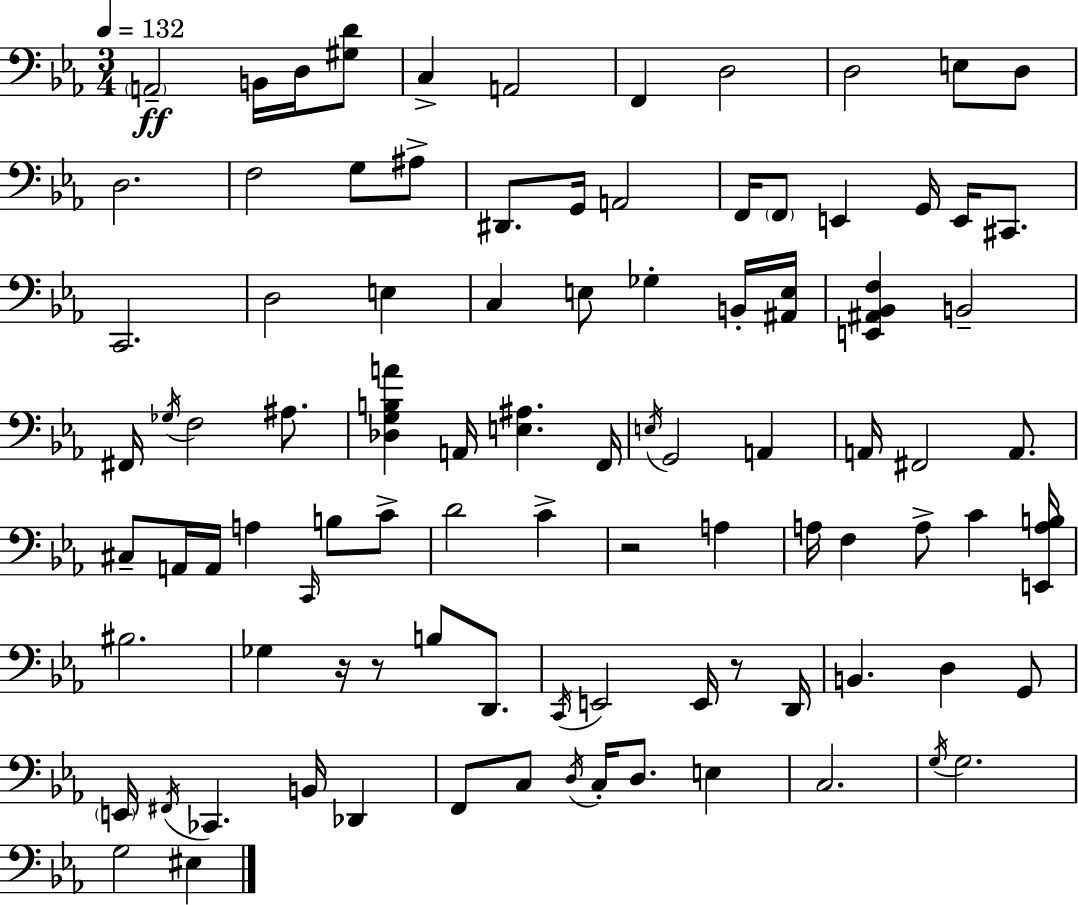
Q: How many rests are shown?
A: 4